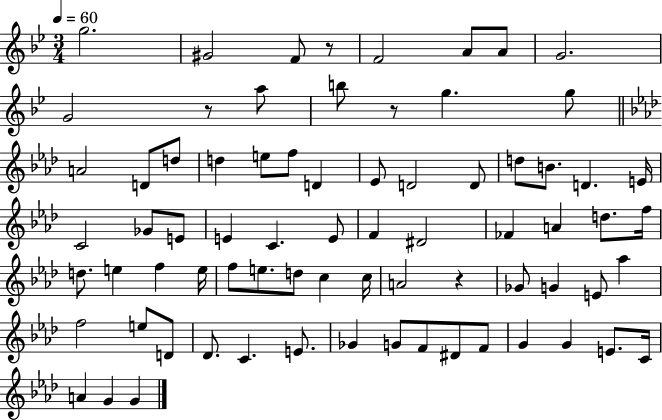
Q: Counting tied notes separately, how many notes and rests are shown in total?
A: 74